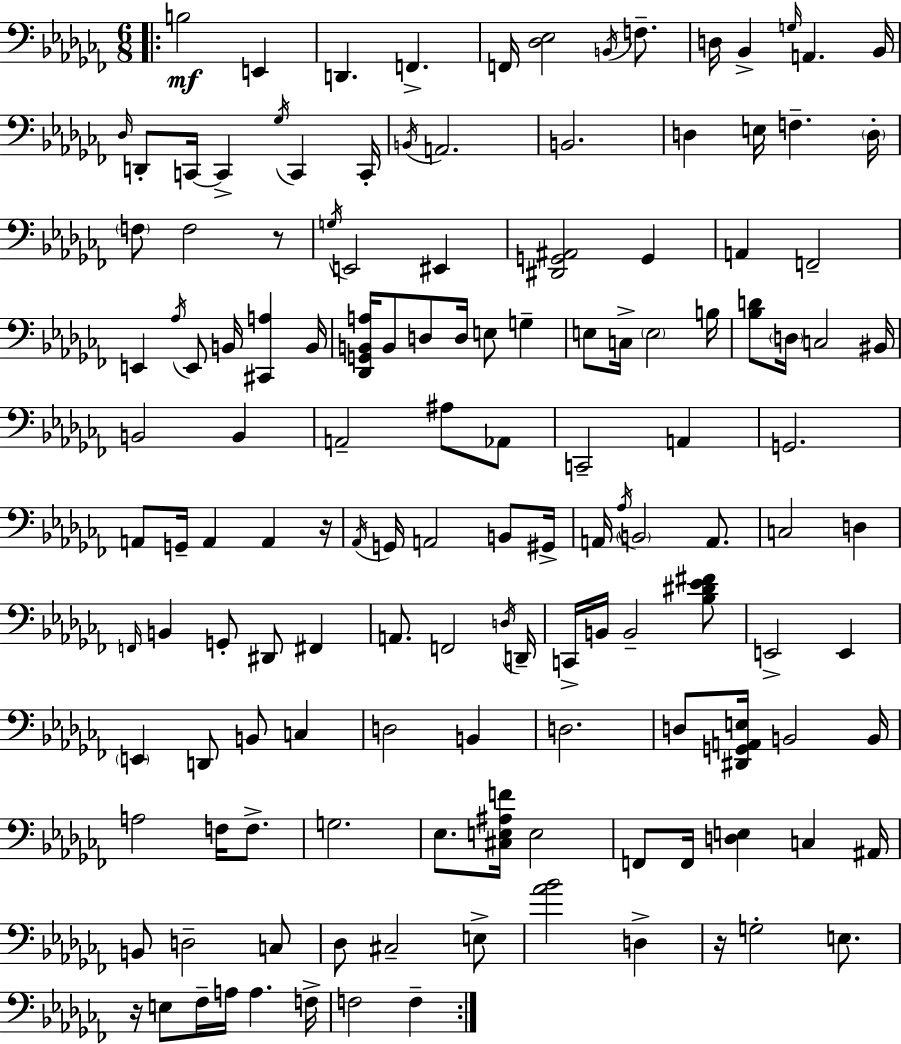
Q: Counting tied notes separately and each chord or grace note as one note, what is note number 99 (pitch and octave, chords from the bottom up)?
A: D3